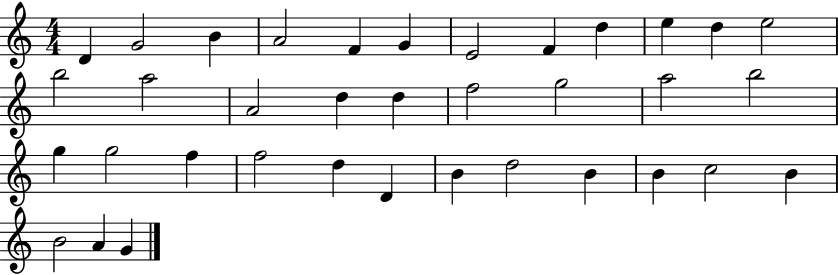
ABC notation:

X:1
T:
M:4/4
L:1/8
K:C
D2 G4 B2 | A4 F2 G2 | E4 F2 d2 | e2 d2 e4 |
b4 a4 | A4 d2 d2 | f4 g4 | a4 b4 |
g2 g4 f2 | f4 d2 D2 | B2 d4 B2 | B2 c4 B2 |
B4 A2 G2 |]